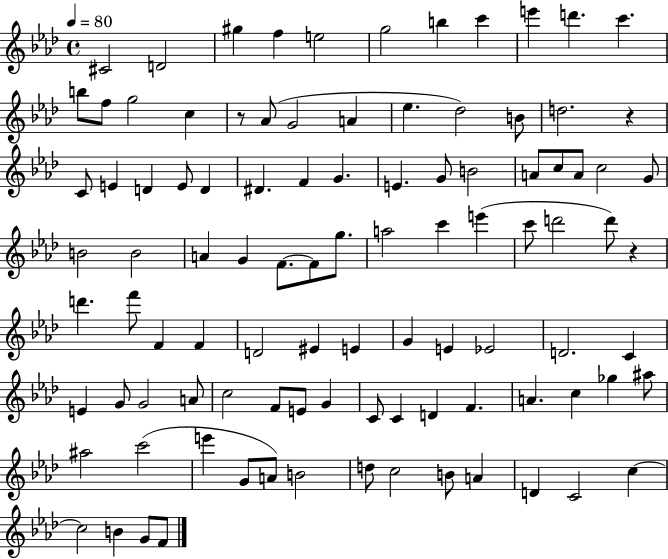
C#4/h D4/h G#5/q F5/q E5/h G5/h B5/q C6/q E6/q D6/q. C6/q. B5/e F5/e G5/h C5/q R/e Ab4/e G4/h A4/q Eb5/q. Db5/h B4/e D5/h. R/q C4/e E4/q D4/q E4/e D4/q D#4/q. F4/q G4/q. E4/q. G4/e B4/h A4/e C5/e A4/e C5/h G4/e B4/h B4/h A4/q G4/q F4/e. F4/e G5/e. A5/h C6/q E6/q C6/e D6/h D6/e R/q D6/q. F6/e F4/q F4/q D4/h E#4/q E4/q G4/q E4/q Eb4/h D4/h. C4/q E4/q G4/e G4/h A4/e C5/h F4/e E4/e G4/q C4/e C4/q D4/q F4/q. A4/q. C5/q Gb5/q A#5/e A#5/h C6/h E6/q G4/e A4/e B4/h D5/e C5/h B4/e A4/q D4/q C4/h C5/q C5/h B4/q G4/e F4/e